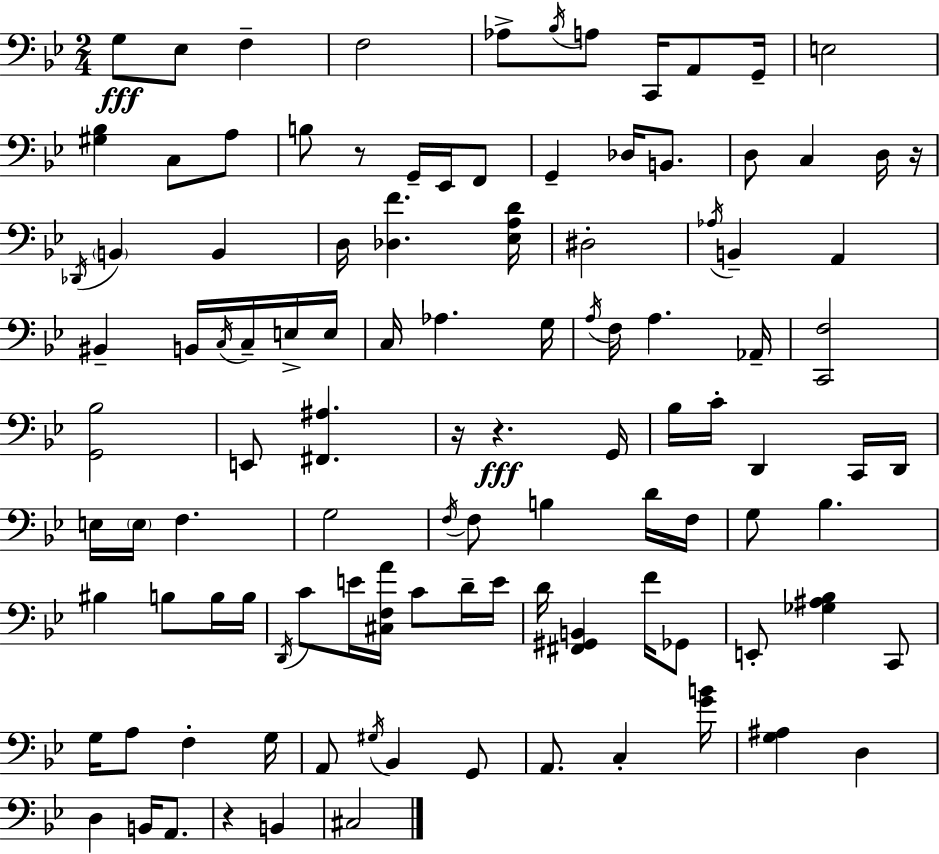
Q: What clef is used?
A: bass